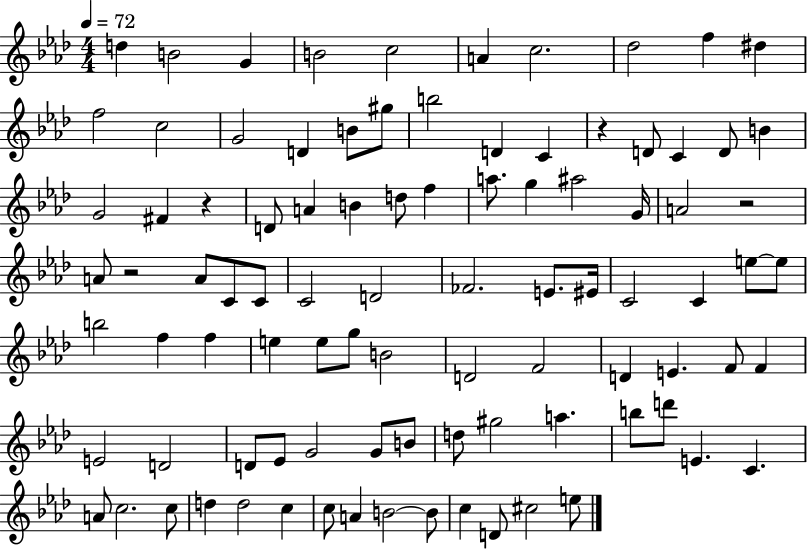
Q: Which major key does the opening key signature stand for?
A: Ab major